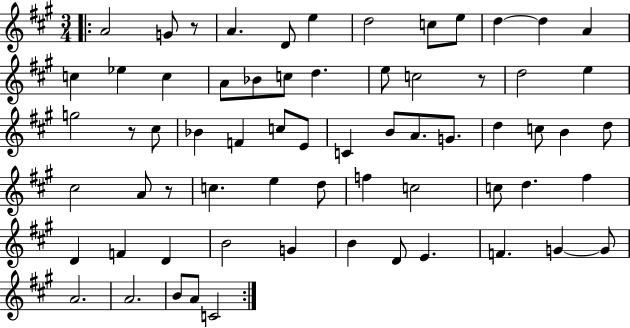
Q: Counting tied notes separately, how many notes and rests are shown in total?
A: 66